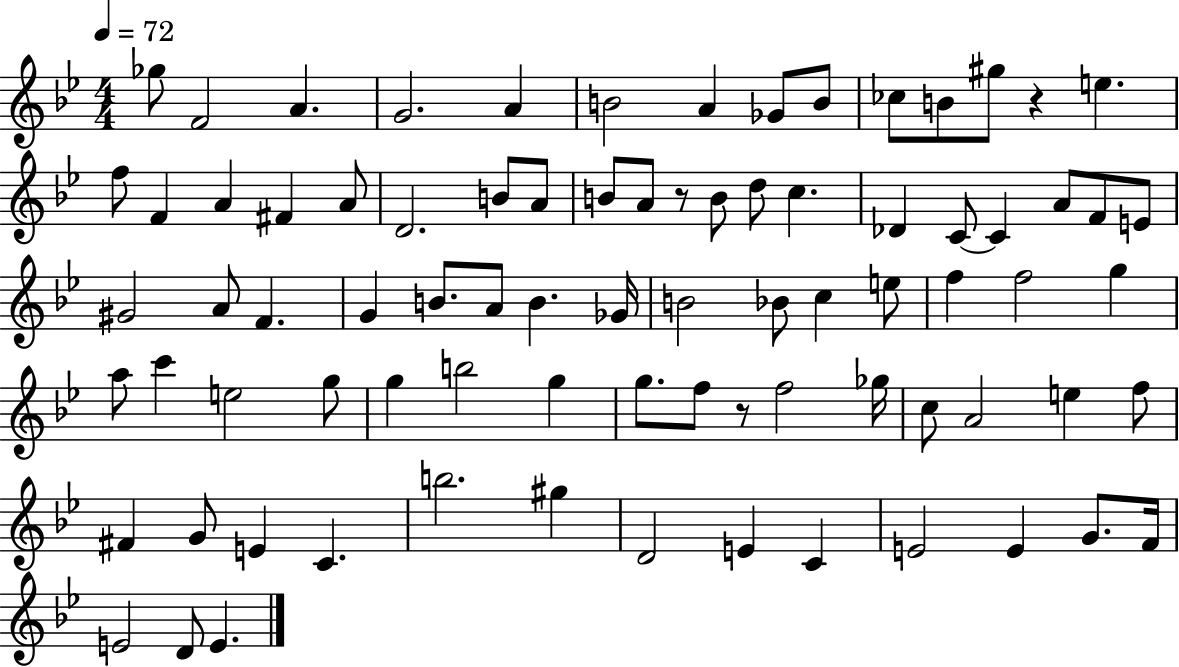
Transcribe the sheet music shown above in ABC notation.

X:1
T:
M:4/4
L:1/8
Q:1/4=72
K:Bb
_g F4 A3 | G6 A2 | =B4 A2 _G =B | _c =B ^g z2 =e3 |
f F2 A2 ^F2 A | D6 =B A | =B A z =B d c3 | _D2 C- C2 A F =E |
^G4 A F3 | G2 =B3/2 A =B3 _G/2 | =B4 _B c2 =e | f2 f4 g2 |
a c'2 =e4 g | g2 =b4 g2 | g3/2 f z f4 _g/2 | c A4 =e2 f |
^F2 G =E2 C3 | =b6 ^g2 | D4 =E2 C2 | =E4 =E2 G3/2 F/2 |
=E4 D =E3 |]